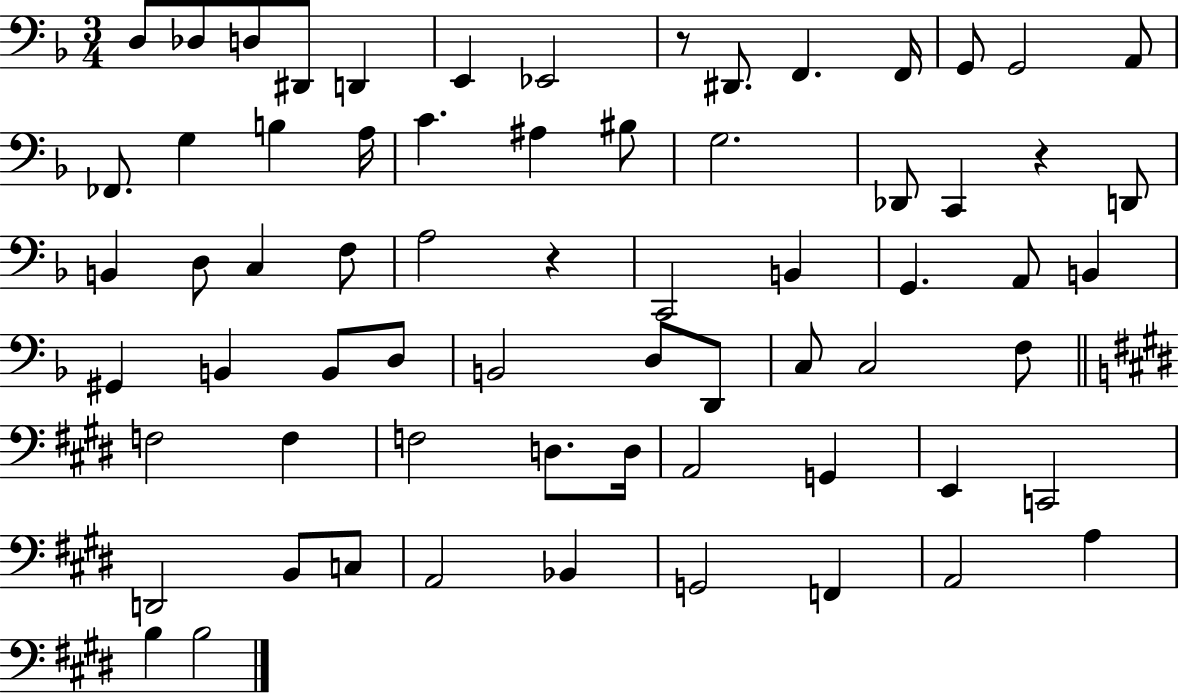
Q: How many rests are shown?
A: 3